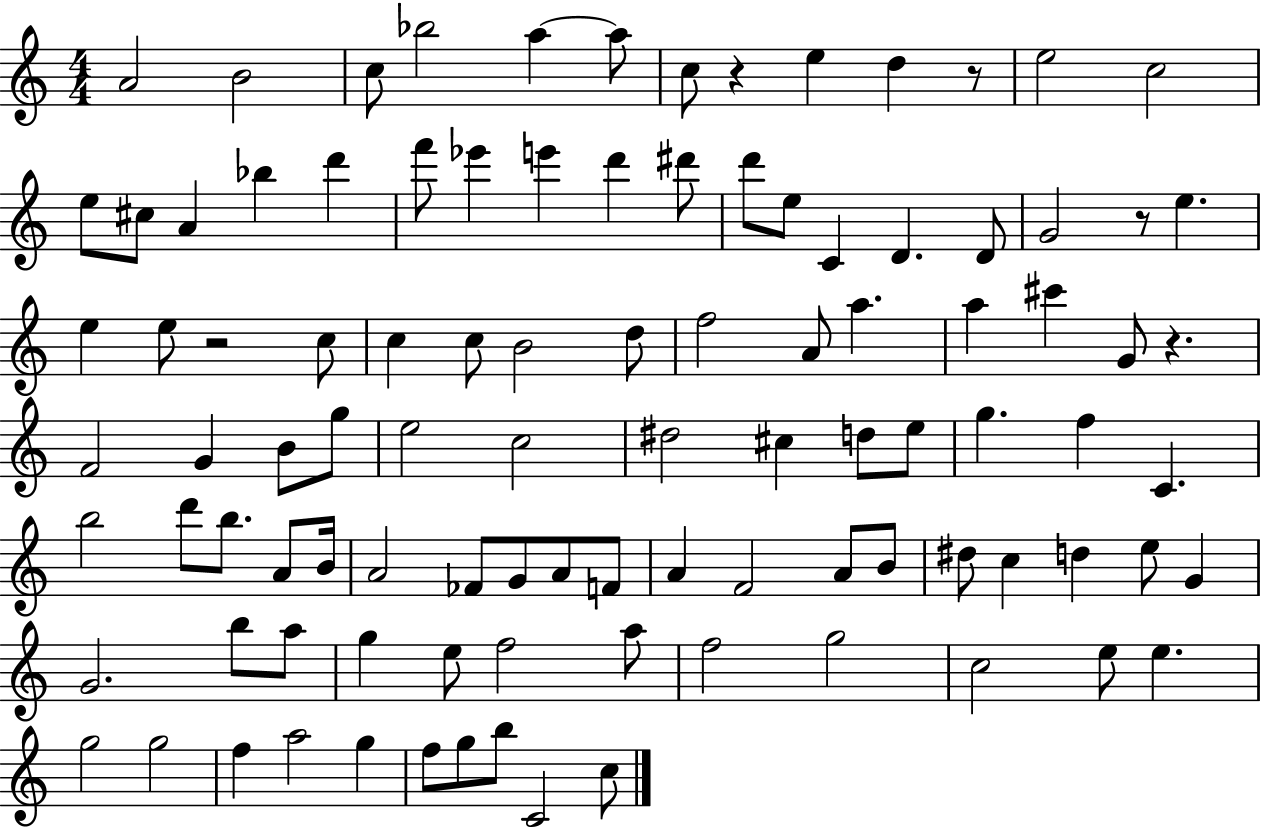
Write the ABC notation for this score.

X:1
T:
M:4/4
L:1/8
K:C
A4 B4 | c _b4 a2- a | c z2 e2 d2 z | e4 c4 |
e ^c A2 _b2 d'2 | f' _e'2 =e'2 d'2 ^d' | d' e C2 D3 D | G4 z e3 |
e2 e z4 c | c2 c B4 d | f4 A a3 | a2 ^c'2 G z3 |
F4 G2 B g | e4 c4 | ^d4 ^c2 =d e | g3 f2 C3 |
b4 d' b3/2 A B/2 | A4 _F G A =F | A2 F4 A B | ^d c2 =d2 e G2 |
G6 b a | g2 e f4 a | f4 g4 | c4 e e3 |
g4 g4 | f2 a4 g2 | f g b C4 c |]